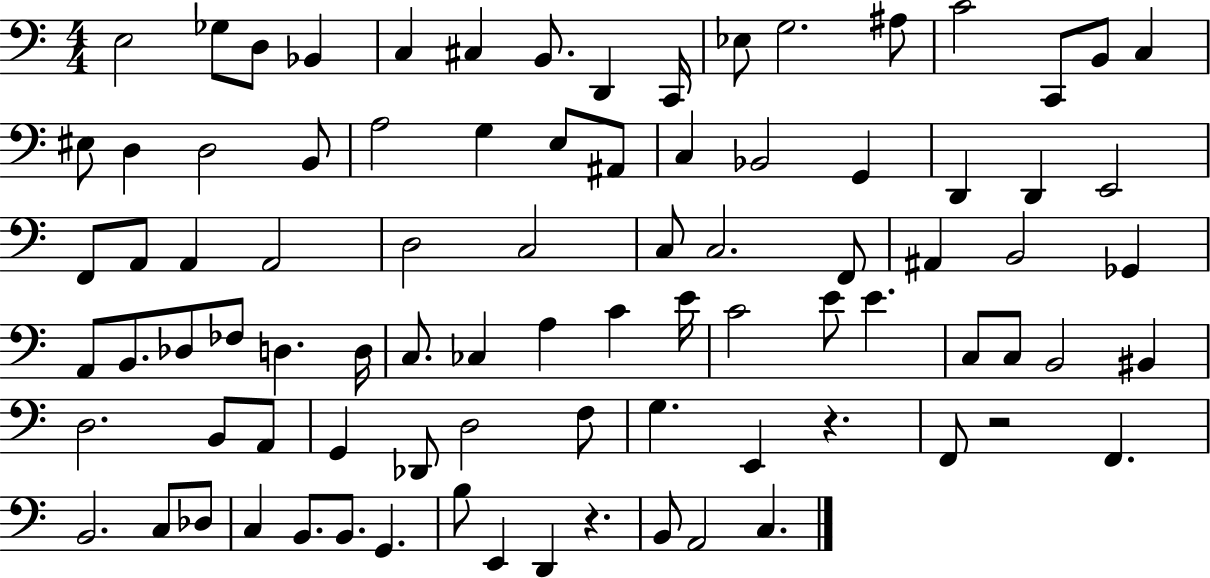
X:1
T:
M:4/4
L:1/8
K:C clef=bass
E,4 _G, D, _B,,2 | C,2 ^C,2 B,,3/2 D,,2 =C,,/2 | _E, G,6 ^A, | C4 C,, B,, C,2 |
^E, D,2 D,4 B,, | A,4 G,2 E, ^A,, | C,2 _B,,4 G,,2 | D,,2 D,,2 E,,4 |
F,, A,, A,,2 A,,4 | D,4 C,4 | C, C,6 F,, | ^A,,2 B,,4 _G,,2 |
A,, B,,3/2 _D, _F, =D,3 =D,/2 | C,3/2 _C,2 A,2 =C2 E/2 | C4 E E3 | C, C, B,,4 ^B,,2 |
D,6 B,, A,, | G,,2 _D,, =D,4 F, | G,3 E,,2 z3 | F,, z4 F,,3 |
B,,6 C, _D, | C,2 B,,3/2 B,,3/2 G,,3 | B, E,,2 D,,2 z3 | B,, A,,4 C,3 |]